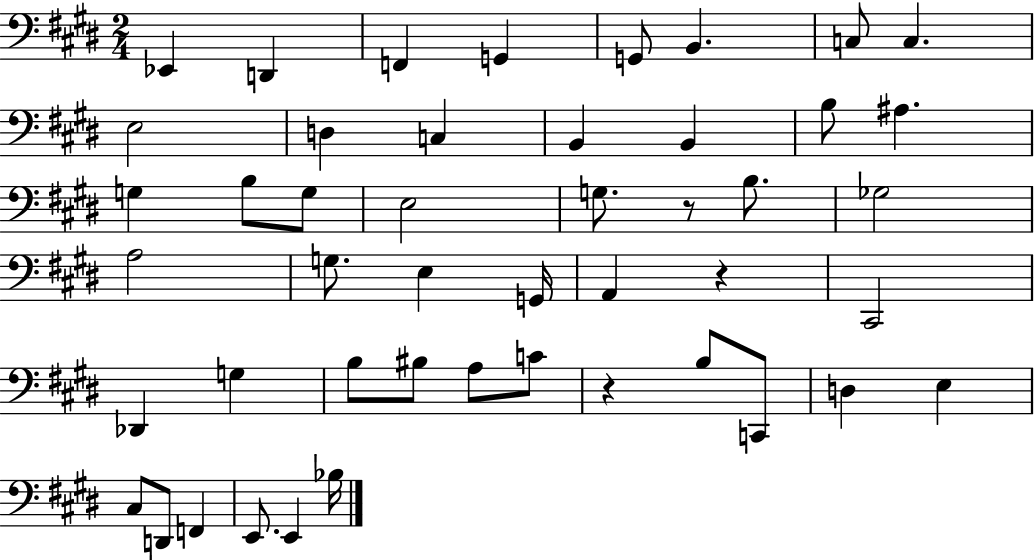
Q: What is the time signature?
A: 2/4